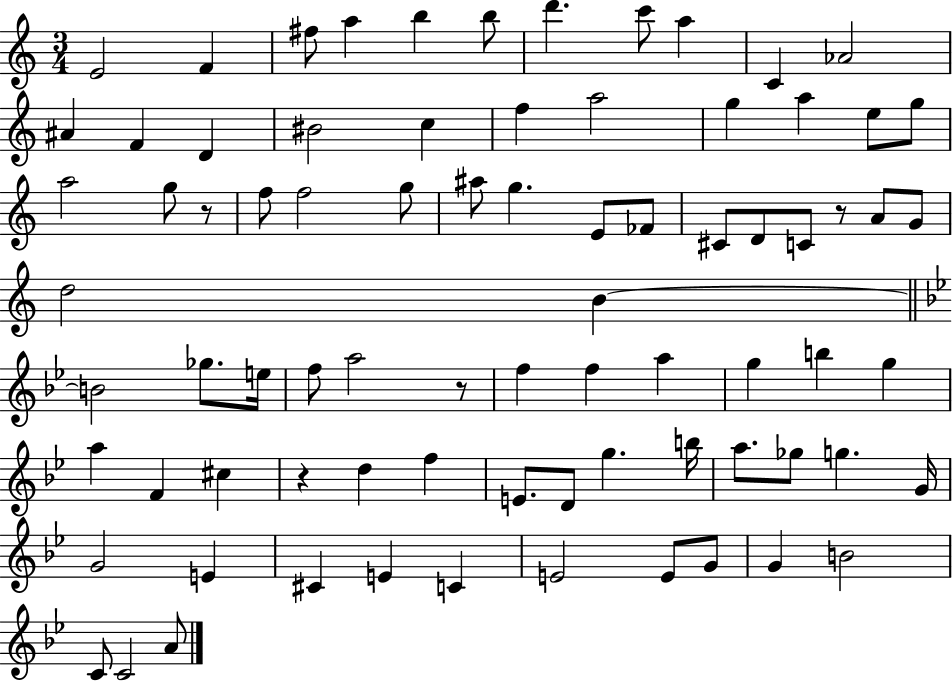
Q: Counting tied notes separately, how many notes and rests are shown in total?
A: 79